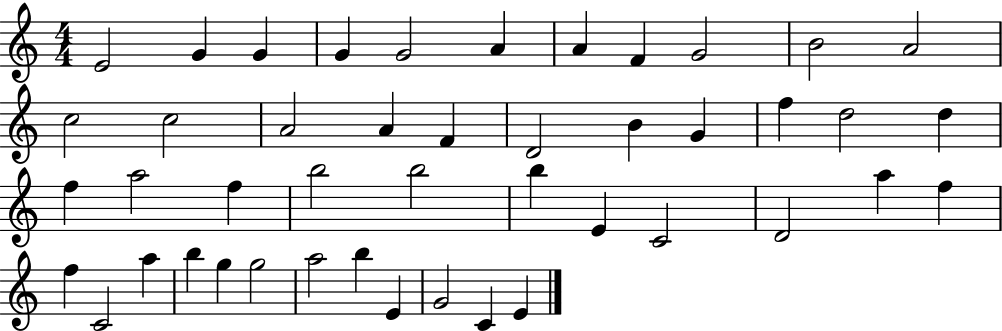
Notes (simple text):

E4/h G4/q G4/q G4/q G4/h A4/q A4/q F4/q G4/h B4/h A4/h C5/h C5/h A4/h A4/q F4/q D4/h B4/q G4/q F5/q D5/h D5/q F5/q A5/h F5/q B5/h B5/h B5/q E4/q C4/h D4/h A5/q F5/q F5/q C4/h A5/q B5/q G5/q G5/h A5/h B5/q E4/q G4/h C4/q E4/q